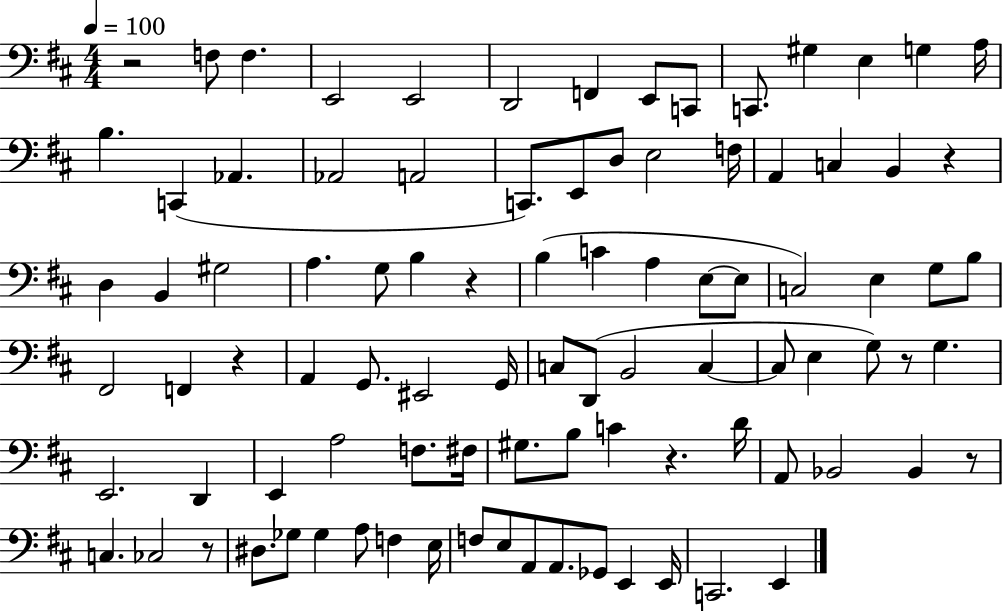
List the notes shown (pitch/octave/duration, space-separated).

R/h F3/e F3/q. E2/h E2/h D2/h F2/q E2/e C2/e C2/e. G#3/q E3/q G3/q A3/s B3/q. C2/q Ab2/q. Ab2/h A2/h C2/e. E2/e D3/e E3/h F3/s A2/q C3/q B2/q R/q D3/q B2/q G#3/h A3/q. G3/e B3/q R/q B3/q C4/q A3/q E3/e E3/e C3/h E3/q G3/e B3/e F#2/h F2/q R/q A2/q G2/e. E#2/h G2/s C3/e D2/e B2/h C3/q C3/e E3/q G3/e R/e G3/q. E2/h. D2/q E2/q A3/h F3/e. F#3/s G#3/e. B3/e C4/q R/q. D4/s A2/e Bb2/h Bb2/q R/e C3/q. Cb3/h R/e D#3/e. Gb3/e Gb3/q A3/e F3/q E3/s F3/e E3/e A2/e A2/e. Gb2/e E2/q E2/s C2/h. E2/q